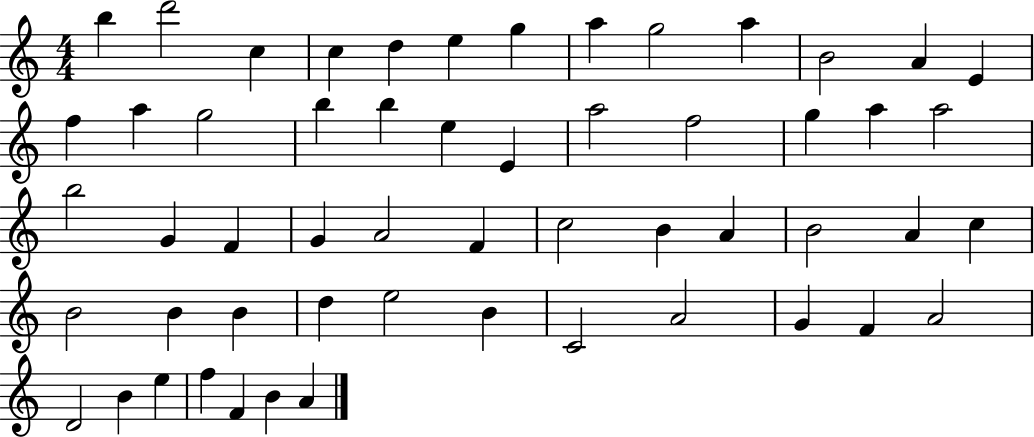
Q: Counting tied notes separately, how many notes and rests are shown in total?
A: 55